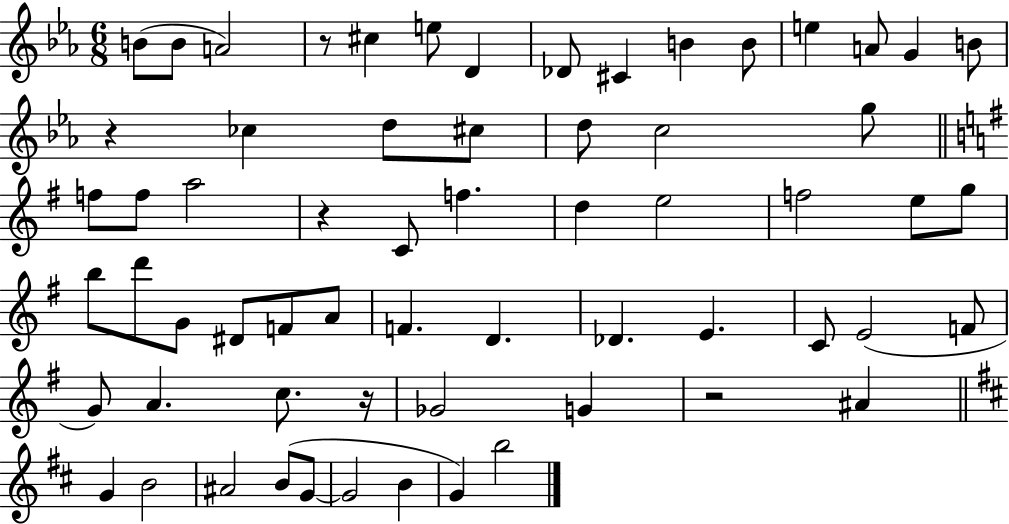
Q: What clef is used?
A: treble